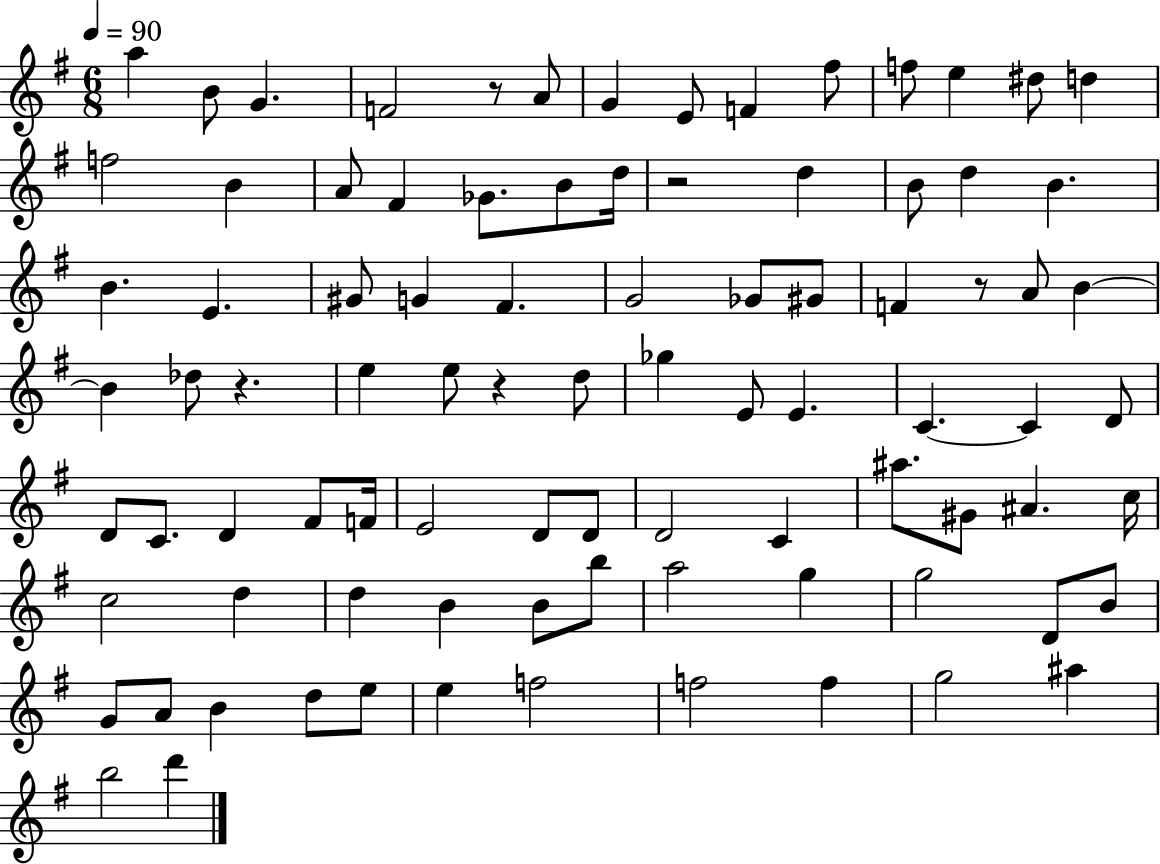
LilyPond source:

{
  \clef treble
  \numericTimeSignature
  \time 6/8
  \key g \major
  \tempo 4 = 90
  a''4 b'8 g'4. | f'2 r8 a'8 | g'4 e'8 f'4 fis''8 | f''8 e''4 dis''8 d''4 | \break f''2 b'4 | a'8 fis'4 ges'8. b'8 d''16 | r2 d''4 | b'8 d''4 b'4. | \break b'4. e'4. | gis'8 g'4 fis'4. | g'2 ges'8 gis'8 | f'4 r8 a'8 b'4~ | \break b'4 des''8 r4. | e''4 e''8 r4 d''8 | ges''4 e'8 e'4. | c'4.~ c'4 d'8 | \break d'8 c'8. d'4 fis'8 f'16 | e'2 d'8 d'8 | d'2 c'4 | ais''8. gis'8 ais'4. c''16 | \break c''2 d''4 | d''4 b'4 b'8 b''8 | a''2 g''4 | g''2 d'8 b'8 | \break g'8 a'8 b'4 d''8 e''8 | e''4 f''2 | f''2 f''4 | g''2 ais''4 | \break b''2 d'''4 | \bar "|."
}